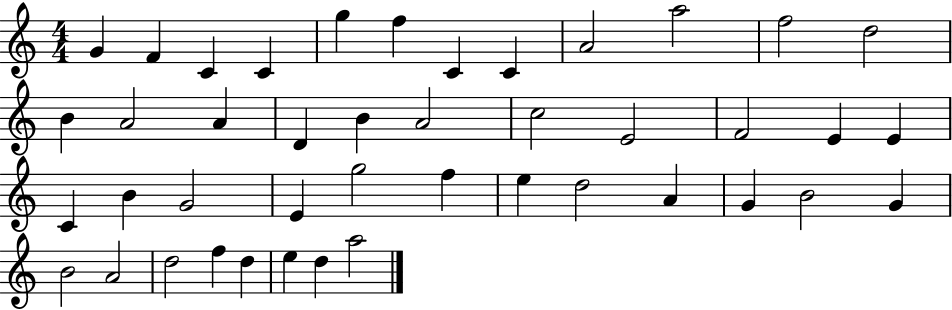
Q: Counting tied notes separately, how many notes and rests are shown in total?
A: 43